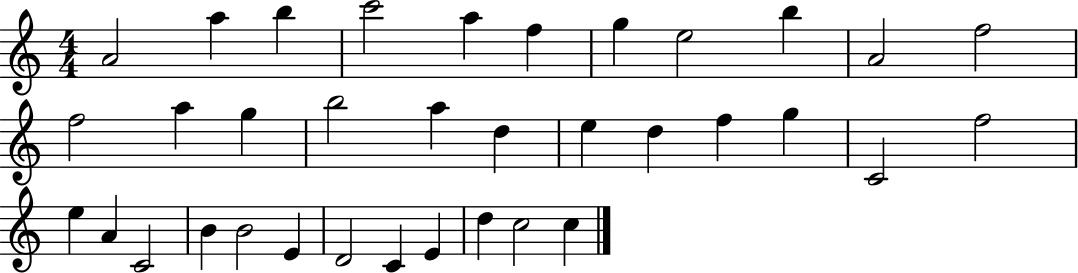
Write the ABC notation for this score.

X:1
T:
M:4/4
L:1/8
K:C
A4 a2 b2 | c'4 a2 f2 | g2 e4 b2 | A4 f4 |
f4 a2 g2 | b4 a2 d2 | e2 d2 f2 g2 | C4 f4 |
e2 A2 C4 | B2 B4 E2 | D4 C2 E2 | d2 c4 c2 |]